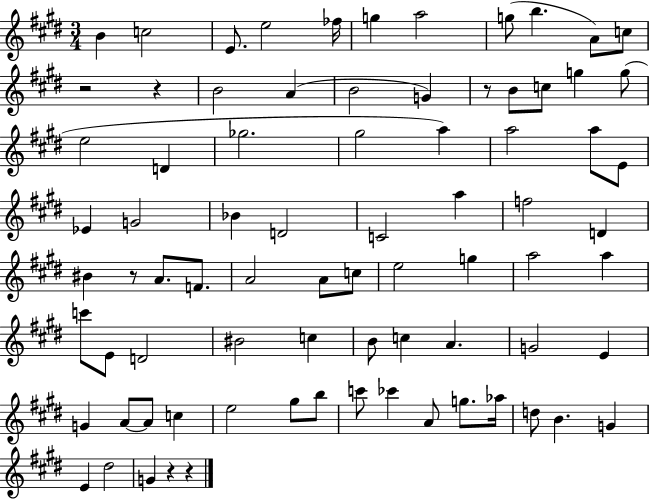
{
  \clef treble
  \numericTimeSignature
  \time 3/4
  \key e \major
  b'4 c''2 | e'8. e''2 fes''16 | g''4 a''2 | g''8( b''4. a'8) c''8 | \break r2 r4 | b'2 a'4( | b'2 g'4) | r8 b'8 c''8 g''4 g''8( | \break e''2 d'4 | ges''2. | gis''2 a''4) | a''2 a''8 e'8 | \break ees'4 g'2 | bes'4 d'2 | c'2 a''4 | f''2 d'4 | \break bis'4 r8 a'8. f'8. | a'2 a'8 c''8 | e''2 g''4 | a''2 a''4 | \break c'''8 e'8 d'2 | bis'2 c''4 | b'8 c''4 a'4. | g'2 e'4 | \break g'4 a'8~ a'8 c''4 | e''2 gis''8 b''8 | c'''8 ces'''4 a'8 g''8. aes''16 | d''8 b'4. g'4 | \break e'4 dis''2 | g'4 r4 r4 | \bar "|."
}